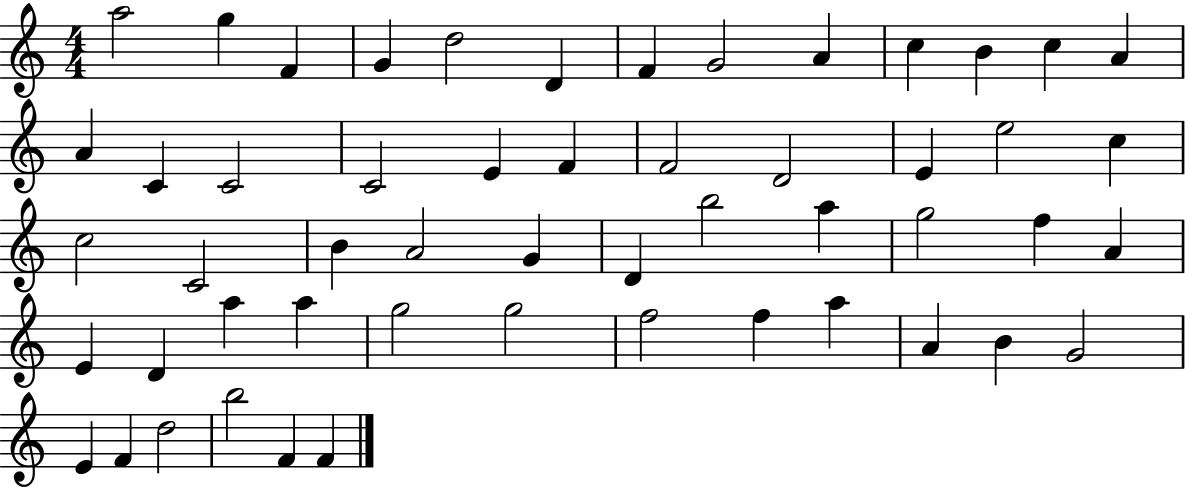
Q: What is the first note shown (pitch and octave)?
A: A5